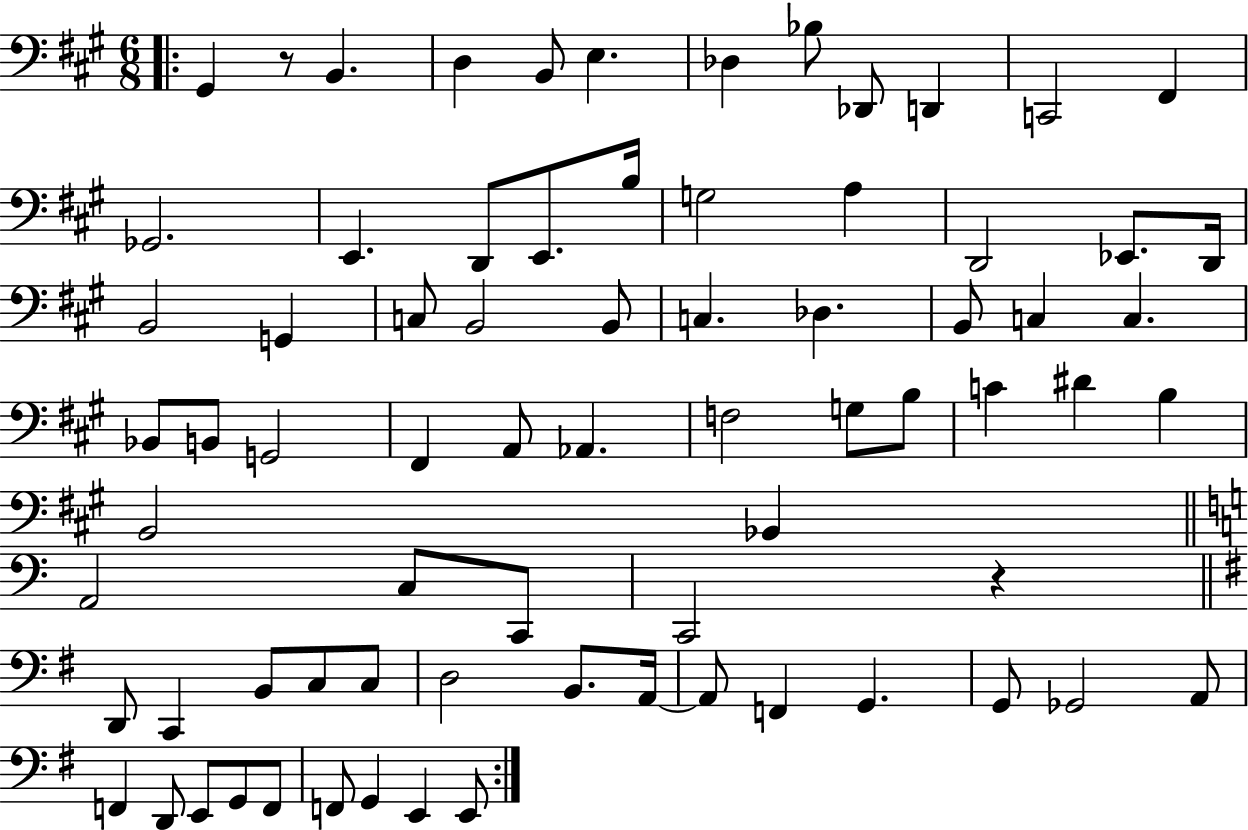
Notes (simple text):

G#2/q R/e B2/q. D3/q B2/e E3/q. Db3/q Bb3/e Db2/e D2/q C2/h F#2/q Gb2/h. E2/q. D2/e E2/e. B3/s G3/h A3/q D2/h Eb2/e. D2/s B2/h G2/q C3/e B2/h B2/e C3/q. Db3/q. B2/e C3/q C3/q. Bb2/e B2/e G2/h F#2/q A2/e Ab2/q. F3/h G3/e B3/e C4/q D#4/q B3/q B2/h Bb2/q A2/h C3/e C2/e C2/h R/q D2/e C2/q B2/e C3/e C3/e D3/h B2/e. A2/s A2/e F2/q G2/q. G2/e Gb2/h A2/e F2/q D2/e E2/e G2/e F2/e F2/e G2/q E2/q E2/e